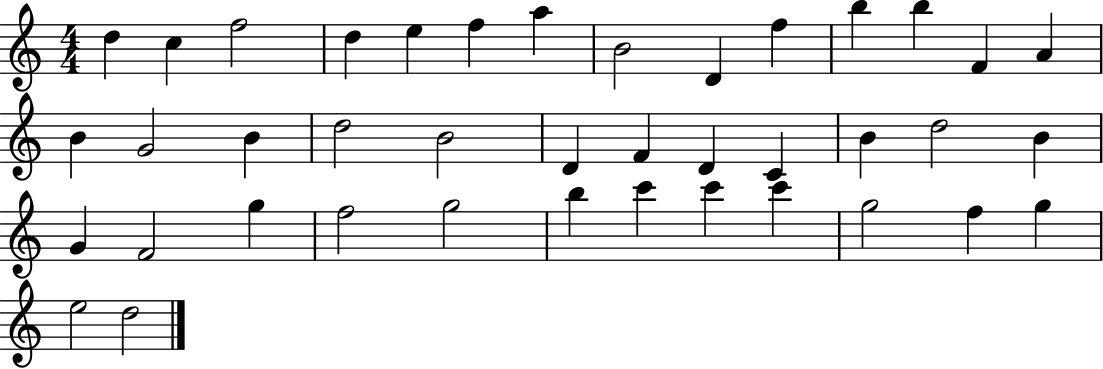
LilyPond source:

{
  \clef treble
  \numericTimeSignature
  \time 4/4
  \key c \major
  d''4 c''4 f''2 | d''4 e''4 f''4 a''4 | b'2 d'4 f''4 | b''4 b''4 f'4 a'4 | \break b'4 g'2 b'4 | d''2 b'2 | d'4 f'4 d'4 c'4 | b'4 d''2 b'4 | \break g'4 f'2 g''4 | f''2 g''2 | b''4 c'''4 c'''4 c'''4 | g''2 f''4 g''4 | \break e''2 d''2 | \bar "|."
}